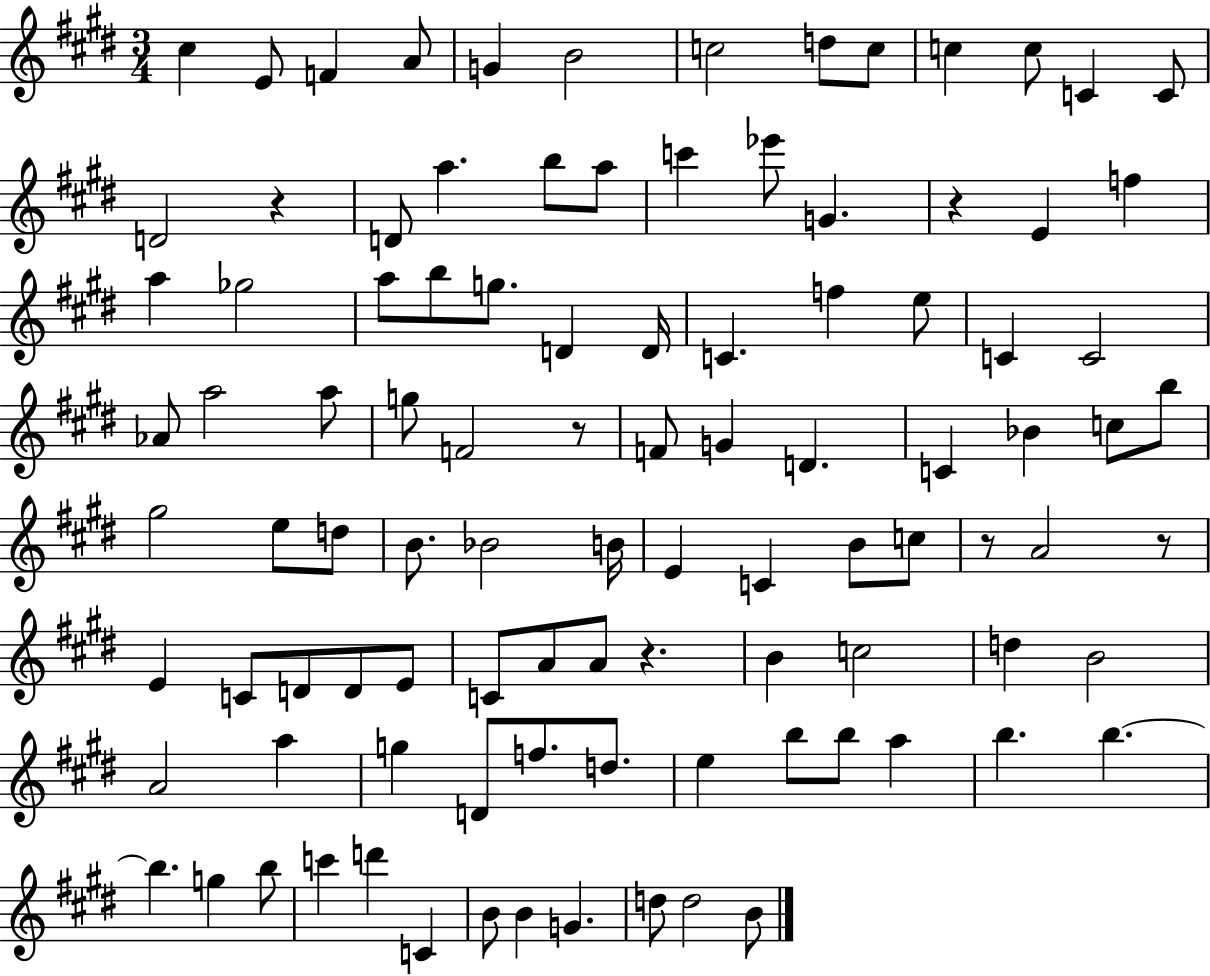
C#5/q E4/e F4/q A4/e G4/q B4/h C5/h D5/e C5/e C5/q C5/e C4/q C4/e D4/h R/q D4/e A5/q. B5/e A5/e C6/q Eb6/e G4/q. R/q E4/q F5/q A5/q Gb5/h A5/e B5/e G5/e. D4/q D4/s C4/q. F5/q E5/e C4/q C4/h Ab4/e A5/h A5/e G5/e F4/h R/e F4/e G4/q D4/q. C4/q Bb4/q C5/e B5/e G#5/h E5/e D5/e B4/e. Bb4/h B4/s E4/q C4/q B4/e C5/e R/e A4/h R/e E4/q C4/e D4/e D4/e E4/e C4/e A4/e A4/e R/q. B4/q C5/h D5/q B4/h A4/h A5/q G5/q D4/e F5/e. D5/e. E5/q B5/e B5/e A5/q B5/q. B5/q. B5/q. G5/q B5/e C6/q D6/q C4/q B4/e B4/q G4/q. D5/e D5/h B4/e